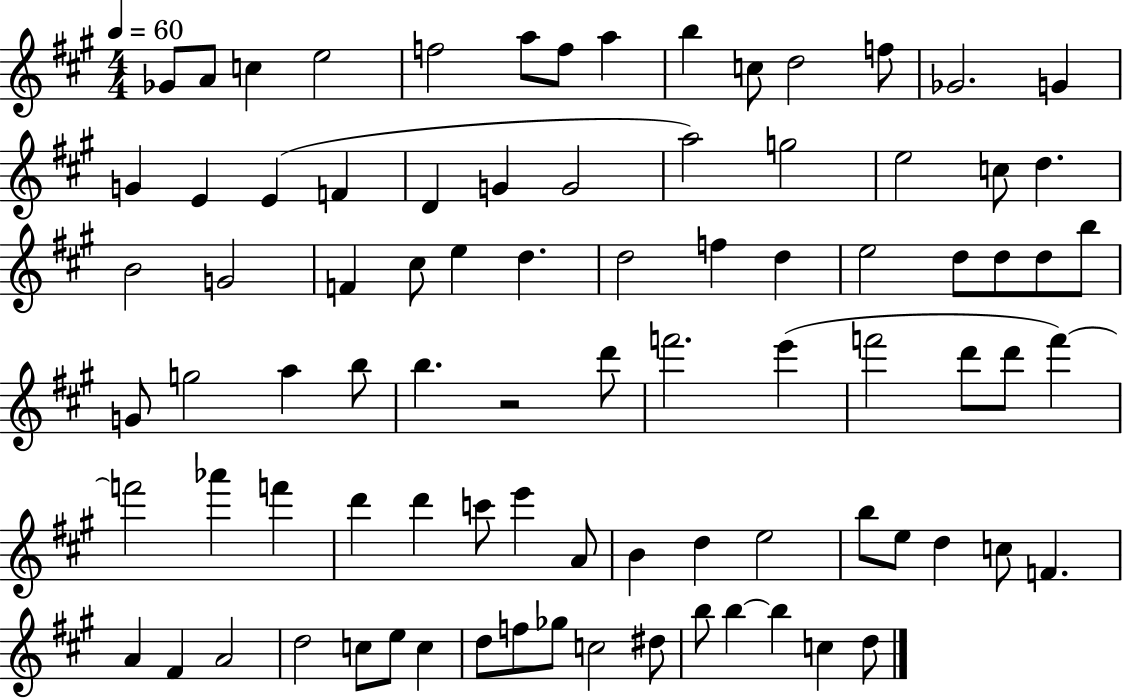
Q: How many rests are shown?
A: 1